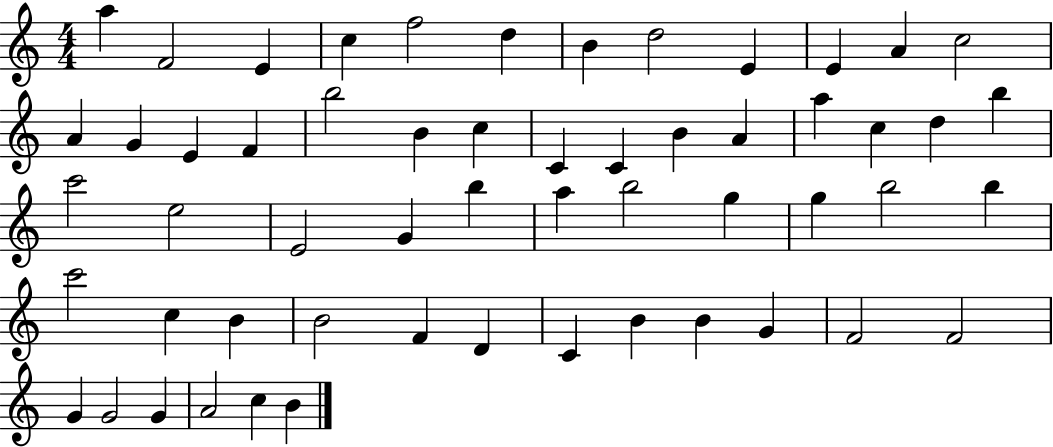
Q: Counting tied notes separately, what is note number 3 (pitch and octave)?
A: E4